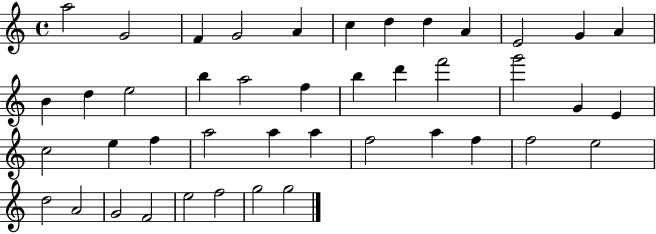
{
  \clef treble
  \time 4/4
  \defaultTimeSignature
  \key c \major
  a''2 g'2 | f'4 g'2 a'4 | c''4 d''4 d''4 a'4 | e'2 g'4 a'4 | \break b'4 d''4 e''2 | b''4 a''2 f''4 | b''4 d'''4 f'''2 | g'''2 g'4 e'4 | \break c''2 e''4 f''4 | a''2 a''4 a''4 | f''2 a''4 f''4 | f''2 e''2 | \break d''2 a'2 | g'2 f'2 | e''2 f''2 | g''2 g''2 | \break \bar "|."
}